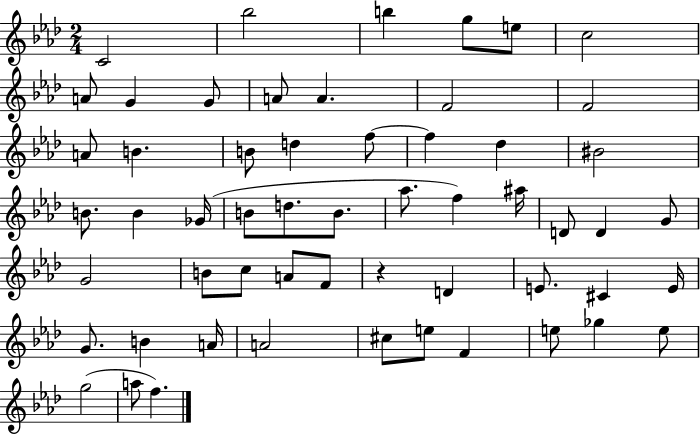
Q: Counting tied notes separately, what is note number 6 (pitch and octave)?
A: C5